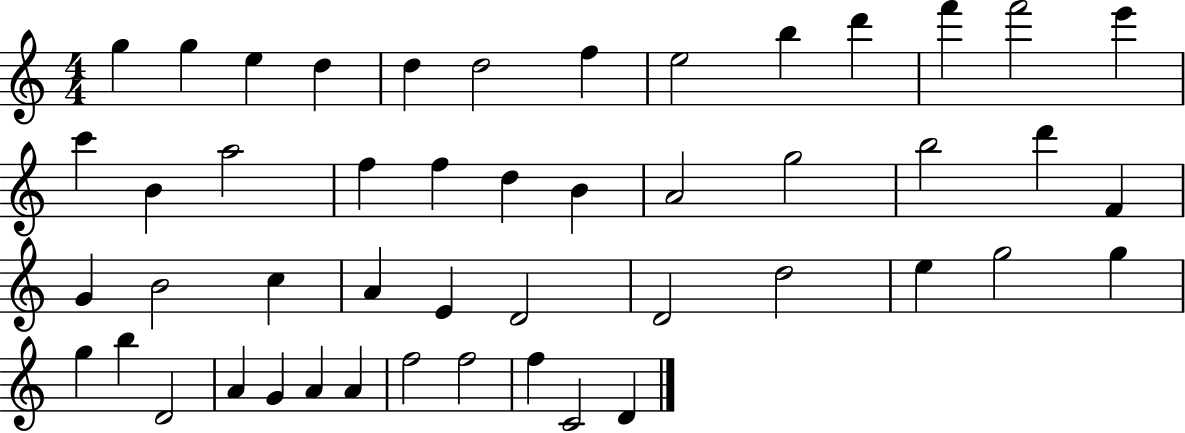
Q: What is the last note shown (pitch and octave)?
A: D4